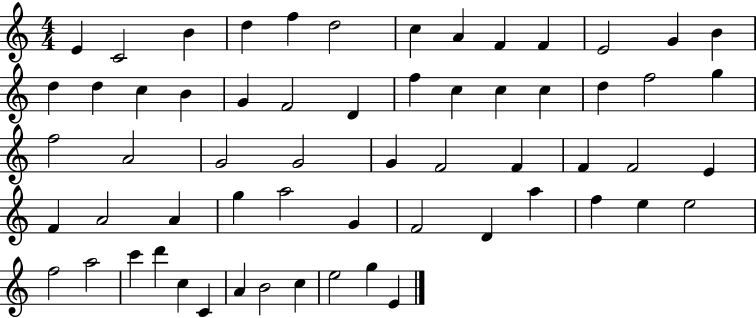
X:1
T:
M:4/4
L:1/8
K:C
E2 C4 B2 | d2 f2 d4 | c2 A2 F2 F2 | E4 G2 B2 |
d2 d2 c2 B2 | G2 F4 D2 | f2 c2 c2 c2 | d2 f4 g2 |
f4 A4 | G4 G4 | G2 F4 F2 | F2 F4 E2 |
F2 A4 A2 | g2 a4 G2 | F4 D2 a2 | f2 e2 e4 |
f4 a4 | c'2 d'2 c2 C2 | A2 B4 c2 | e4 g2 E2 |]